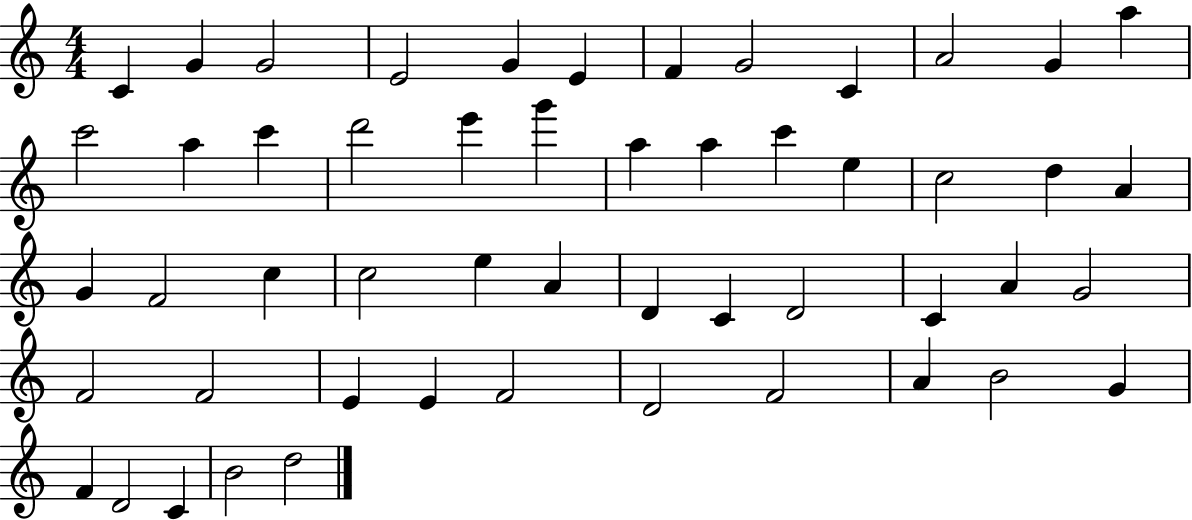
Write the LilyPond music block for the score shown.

{
  \clef treble
  \numericTimeSignature
  \time 4/4
  \key c \major
  c'4 g'4 g'2 | e'2 g'4 e'4 | f'4 g'2 c'4 | a'2 g'4 a''4 | \break c'''2 a''4 c'''4 | d'''2 e'''4 g'''4 | a''4 a''4 c'''4 e''4 | c''2 d''4 a'4 | \break g'4 f'2 c''4 | c''2 e''4 a'4 | d'4 c'4 d'2 | c'4 a'4 g'2 | \break f'2 f'2 | e'4 e'4 f'2 | d'2 f'2 | a'4 b'2 g'4 | \break f'4 d'2 c'4 | b'2 d''2 | \bar "|."
}